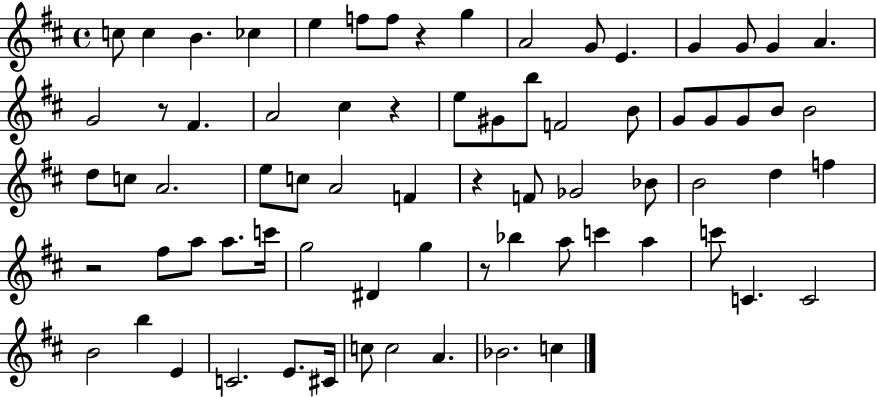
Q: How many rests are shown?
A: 6